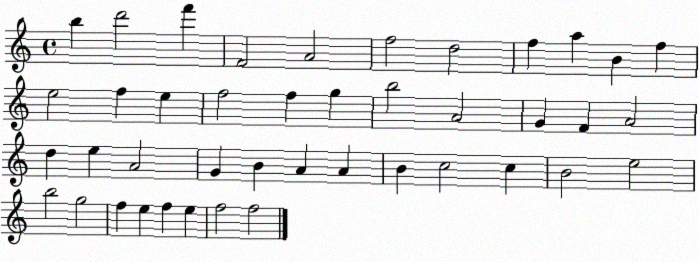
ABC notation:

X:1
T:
M:C
L:1/8
K:C
b2 d'4 f'2 | F4 A4 | f4 d4 | f2 a2 B2 f2 |
e4 f2 e2 | f4 f2 g2 | b4 A4 | G2 F2 A4 |
d2 e2 A4 | G2 B2 A2 A2 | B2 c4 c2 | B4 e4 |
b4 g4 | f2 e2 f2 e2 | f4 f4 |]